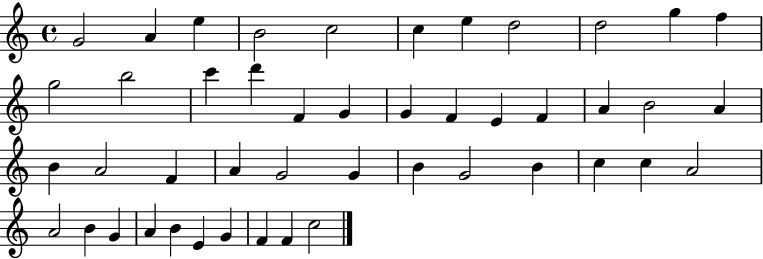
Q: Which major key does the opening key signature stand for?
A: C major